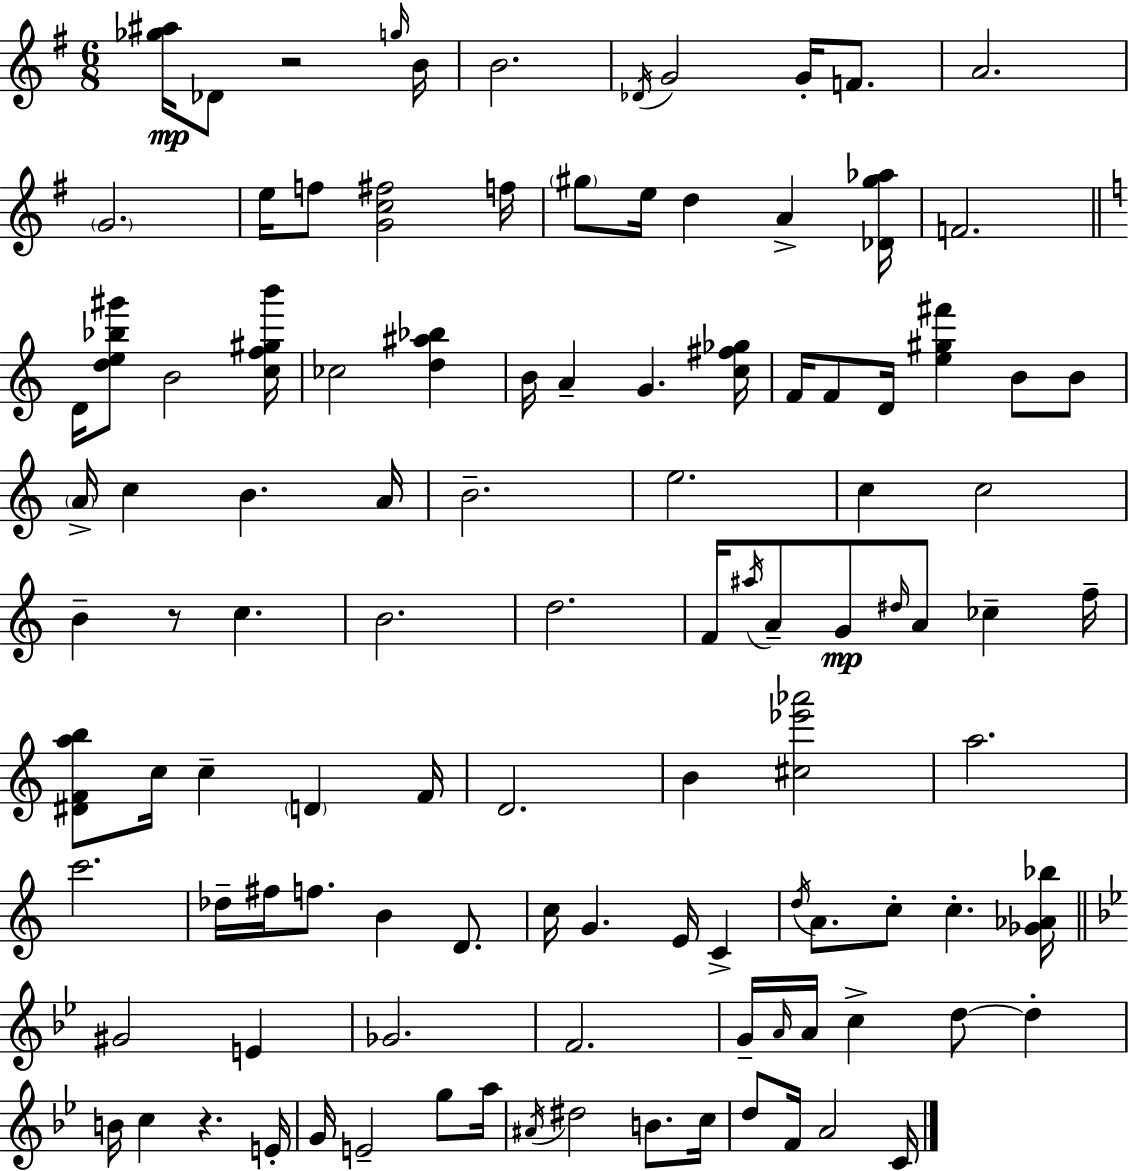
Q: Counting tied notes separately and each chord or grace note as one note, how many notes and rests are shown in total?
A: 109